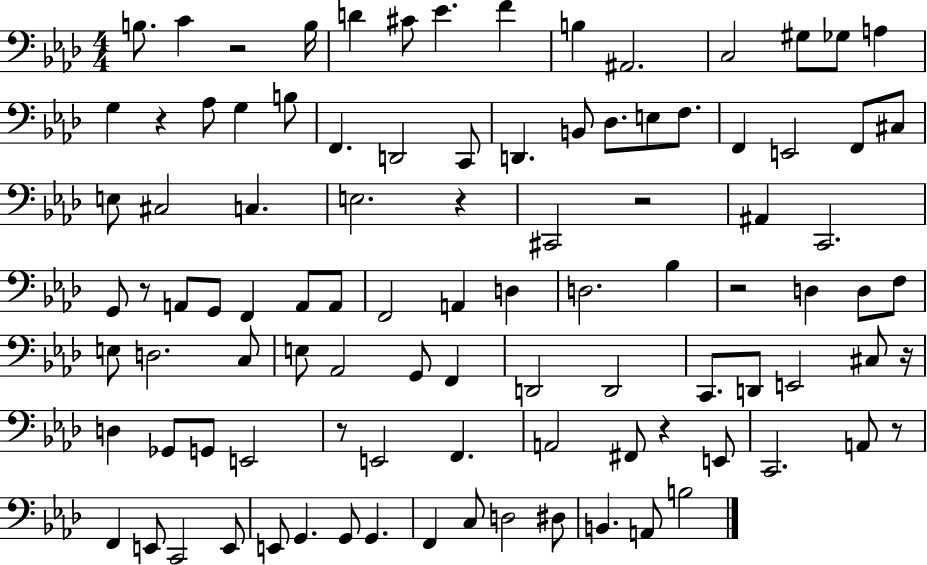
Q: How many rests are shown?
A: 10